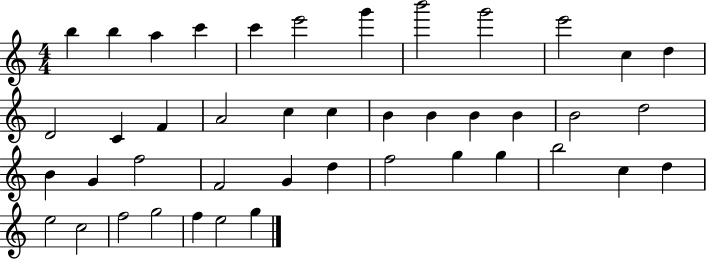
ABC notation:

X:1
T:
M:4/4
L:1/8
K:C
b2 b2 a2 c'2 | c'2 e'4 g'2 | b'4 g'4 | e'4 c2 d2 |
D4 C2 F2 | A4 c2 c2 | B2 B2 B2 B2 | B4 d4 |
B2 G2 f4 | F4 G2 d2 | f4 g2 g2 | b4 c2 d2 |
e4 c4 | f4 g4 | f2 e4 g2 |]